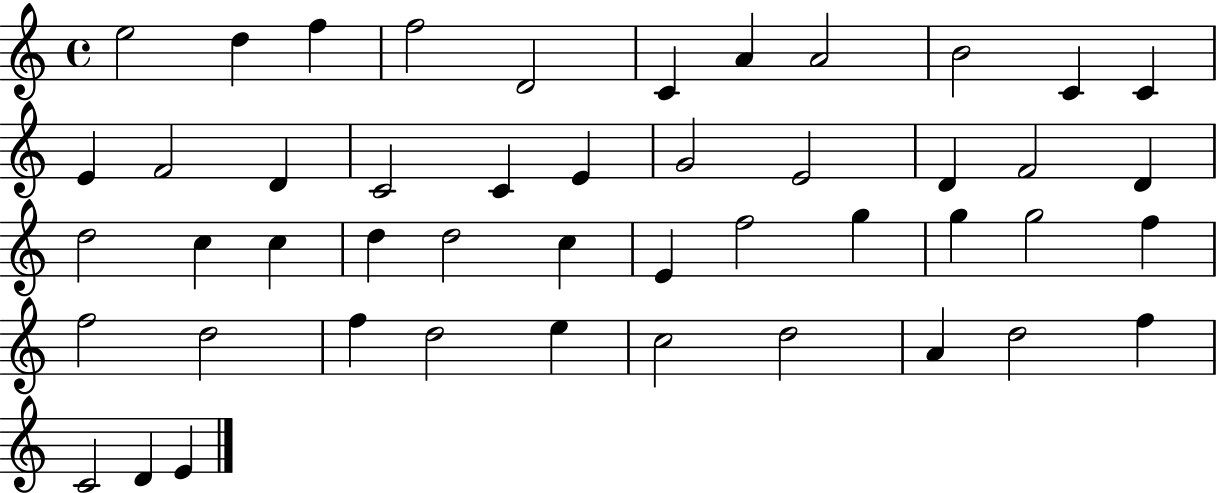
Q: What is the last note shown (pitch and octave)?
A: E4